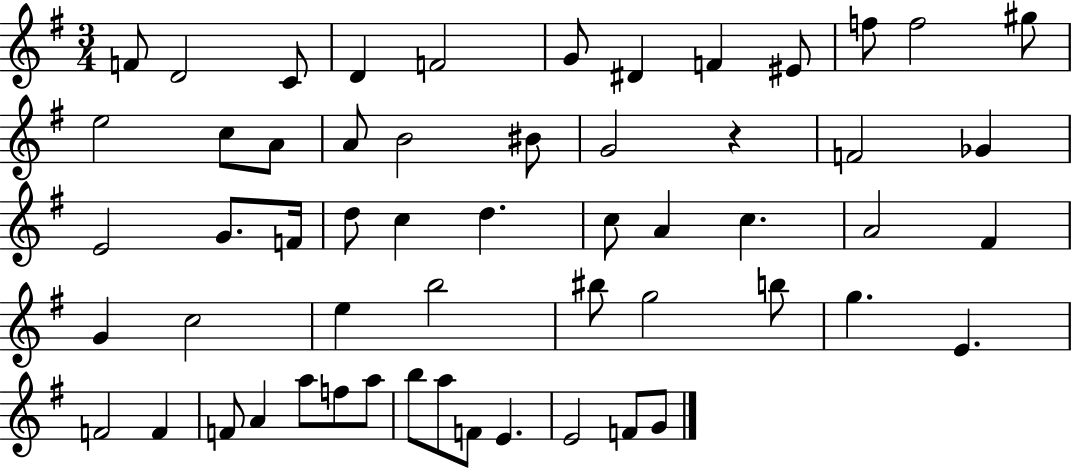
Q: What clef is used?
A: treble